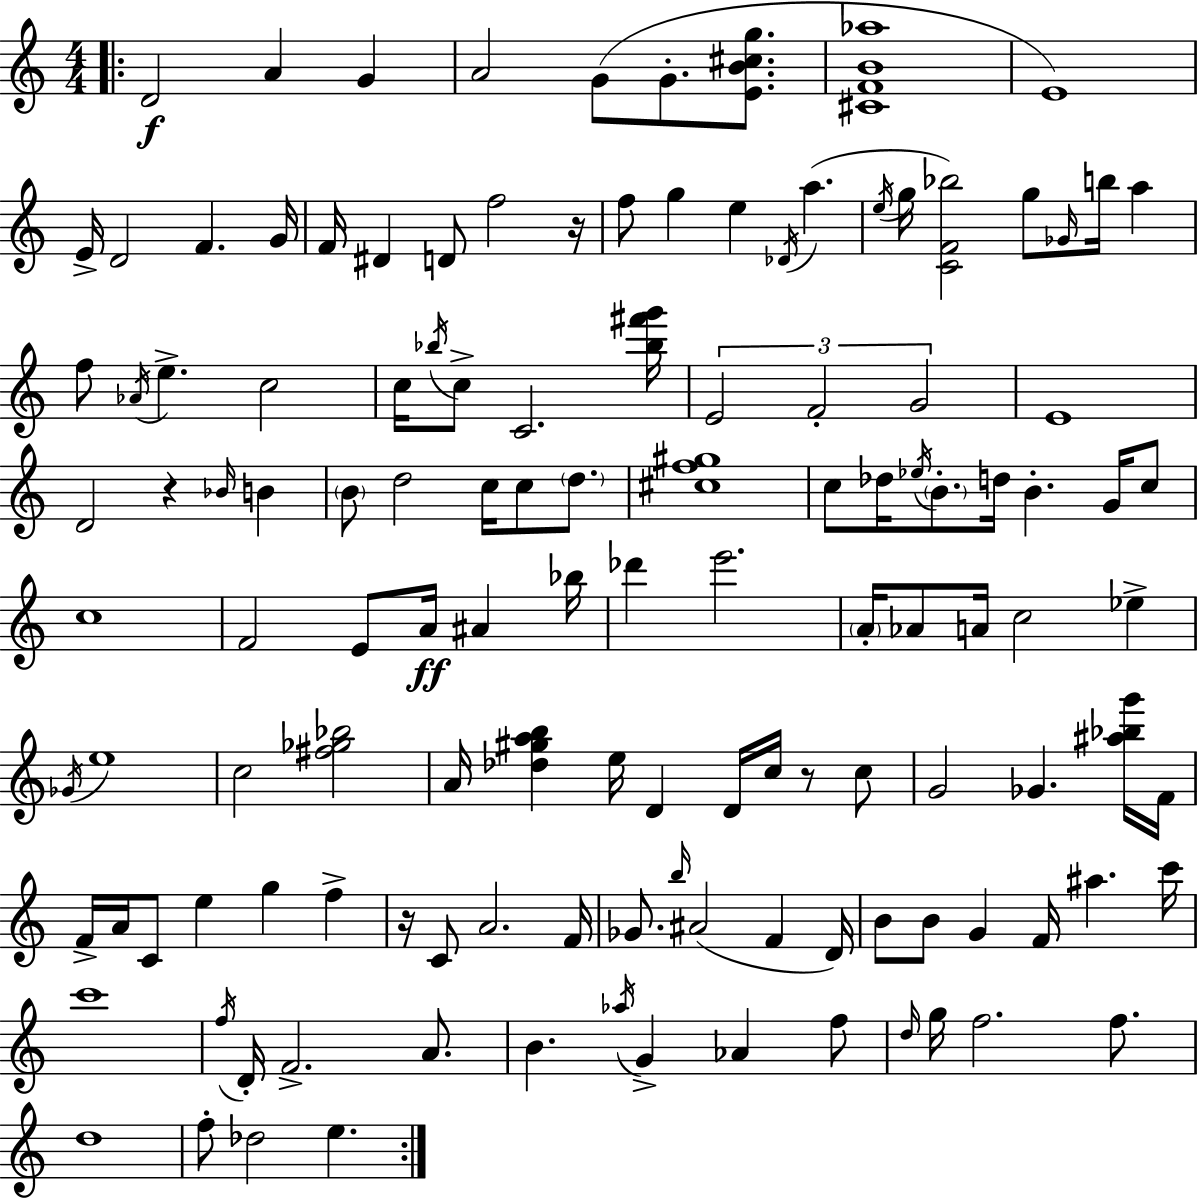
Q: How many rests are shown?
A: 4